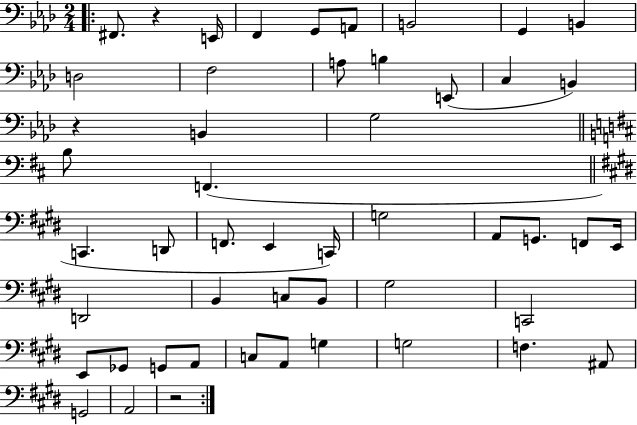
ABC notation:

X:1
T:
M:2/4
L:1/8
K:Ab clef=bass
|: ^F,,3/2 z2 =E,,/2 | F,,2 G,, =A,, | =B,,4 | G,,2 =B,,2 |
=D,4 | F,4 | =A, =B,2 (=E,, | C,2 =B,,2) |
z2 =B,,2 | G,4 ||
K:D clef=bass
B, (=F,,3 ||
K:E clef=bass
=C,,3 =D,, | =F,,3/2 E,,2 =C,,/2) | =G,4 | A,, =G,,3/2 =F,, E,,/2 |
=D,,4 | B,,2 =C, B,, | G,4 | =C,,4 |
E,, _G,, =G,, A,, | =C, A,, =G,2 | =G,4 | =F,3 ^A,, |
=G,,4 | A,,4 | z4 :|